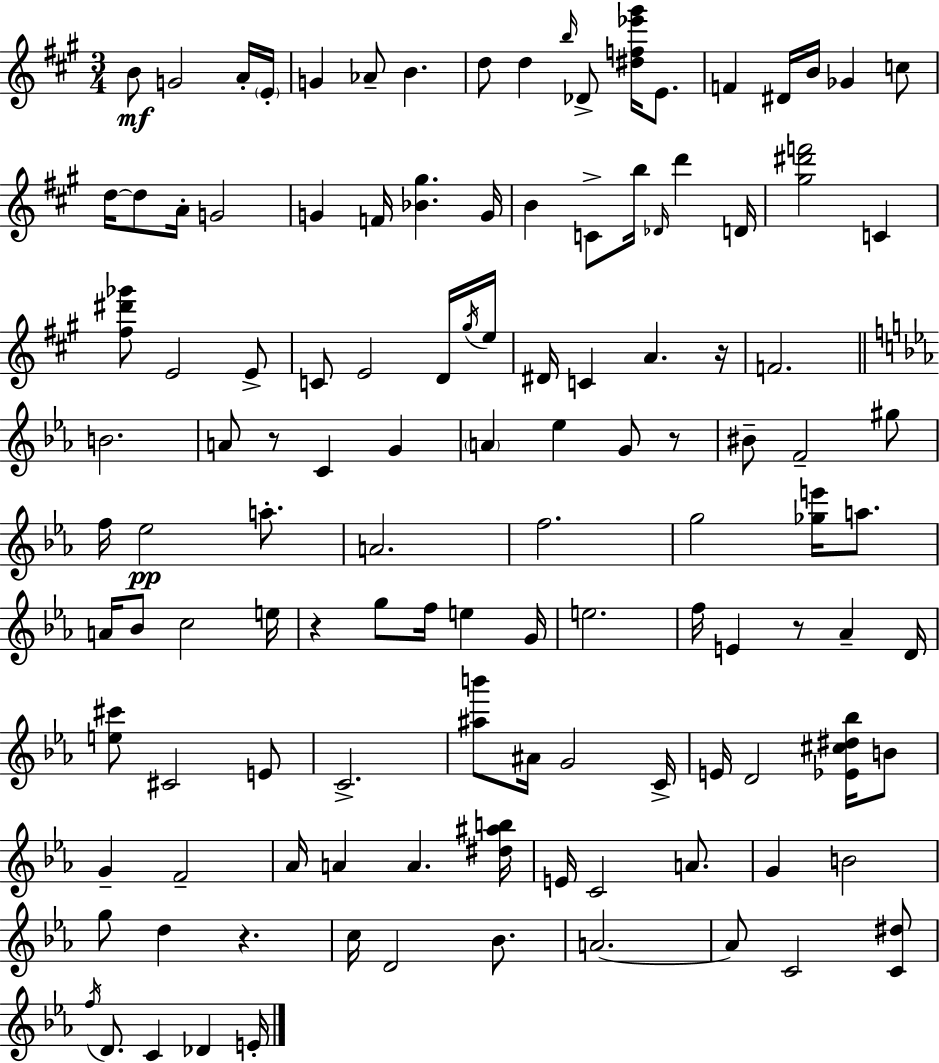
B4/e G4/h A4/s E4/s G4/q Ab4/e B4/q. D5/e D5/q {B5/s} Db4/e [D#5,F5,Eb6,G#6]/s E4/e. F4/q D#4/s B4/s Gb4/q C5/e D5/s D5/e A4/s G4/h G4/q F4/s [Bb4,G#5]/q. G4/s B4/q C4/e B5/s {Db4/s} D6/q D4/s [G#5,D#6,F6]/h C4/q [F#5,D#6,Gb6]/e E4/h E4/e C4/e E4/h D4/s {G#5/s} E5/s D#4/s C4/q A4/q. R/s F4/h. B4/h. A4/e R/e C4/q G4/q A4/q Eb5/q G4/e R/e B#4/e F4/h G#5/e F5/s Eb5/h A5/e. A4/h. F5/h. G5/h [Gb5,E6]/s A5/e. A4/s Bb4/e C5/h E5/s R/q G5/e F5/s E5/q G4/s E5/h. F5/s E4/q R/e Ab4/q D4/s [E5,C#6]/e C#4/h E4/e C4/h. [A#5,B6]/e A#4/s G4/h C4/s E4/s D4/h [Eb4,C#5,D#5,Bb5]/s B4/e G4/q F4/h Ab4/s A4/q A4/q. [D#5,A#5,B5]/s E4/s C4/h A4/e. G4/q B4/h G5/e D5/q R/q. C5/s D4/h Bb4/e. A4/h. A4/e C4/h [C4,D#5]/e {F5/s} D4/e. C4/q Db4/q E4/s